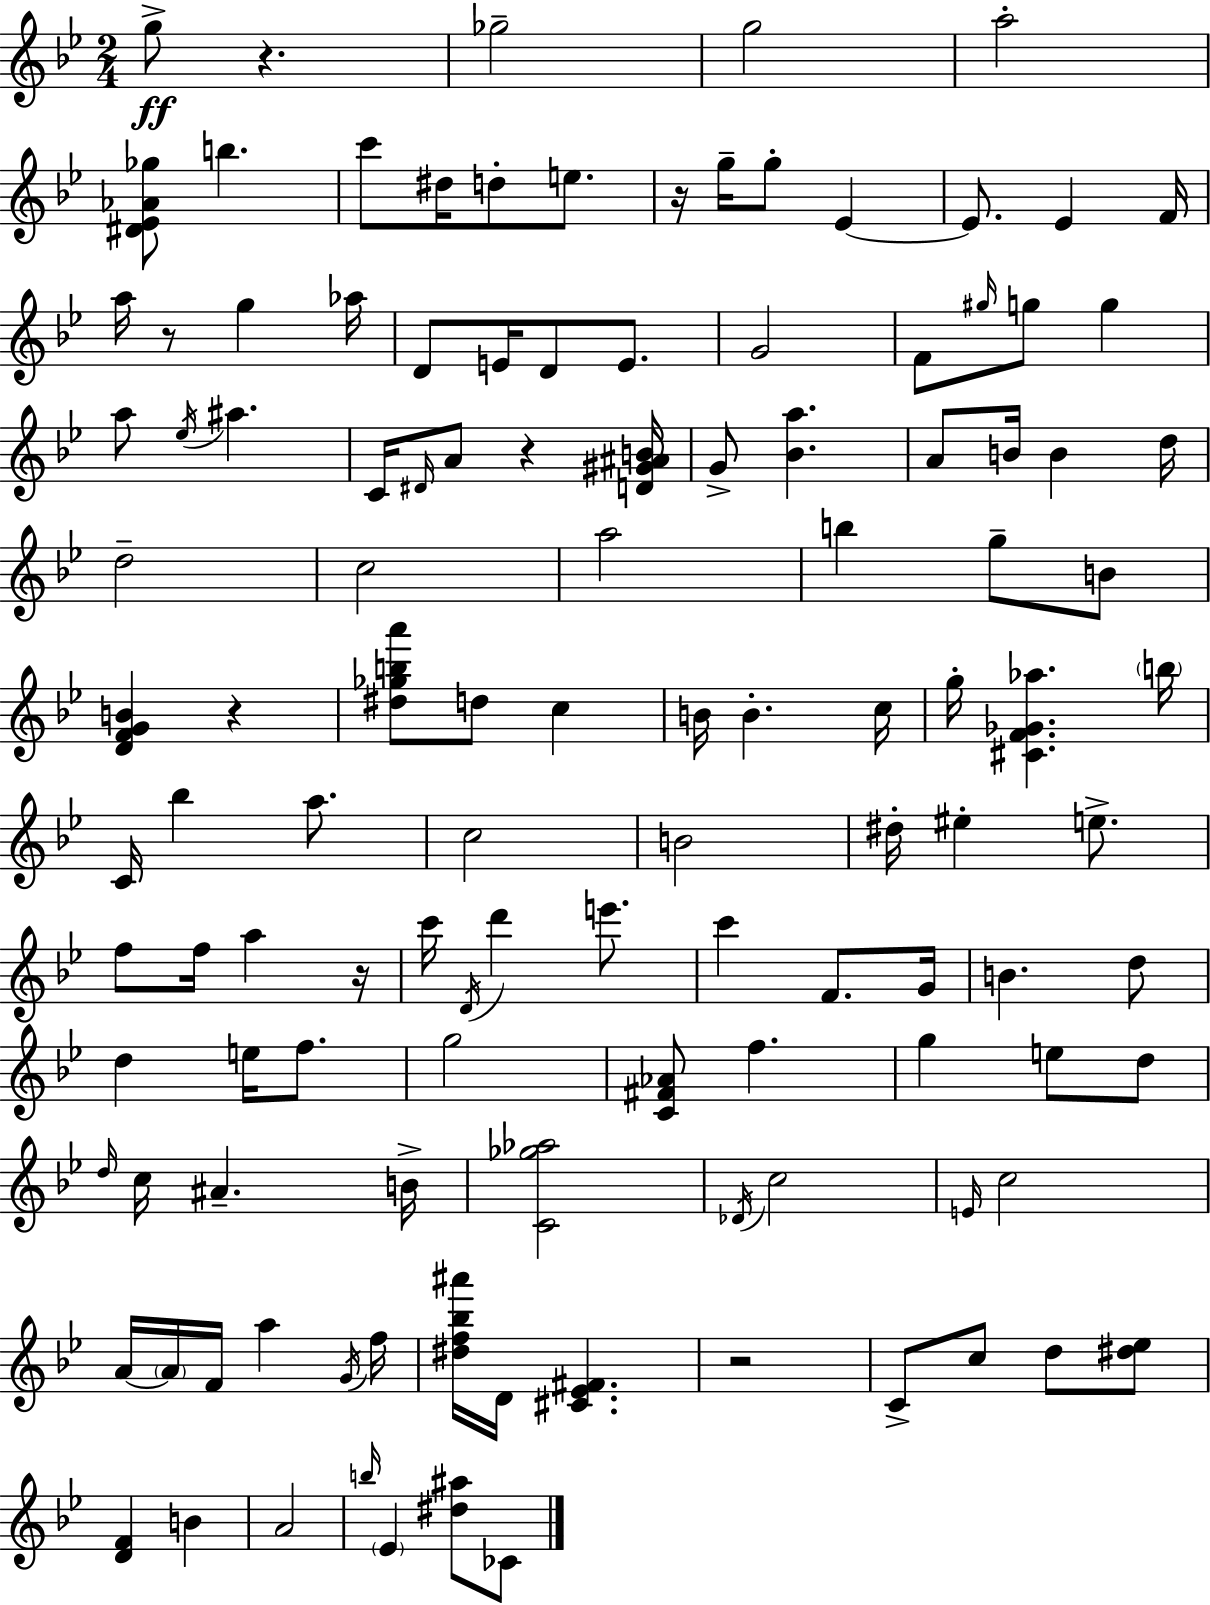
{
  \clef treble
  \numericTimeSignature
  \time 2/4
  \key g \minor
  g''8->\ff r4. | ges''2-- | g''2 | a''2-. | \break <dis' ees' aes' ges''>8 b''4. | c'''8 dis''16 d''8-. e''8. | r16 g''16-- g''8-. ees'4~ | ees'8. ees'4 f'16 | \break a''16 r8 g''4 aes''16 | d'8 e'16 d'8 e'8. | g'2 | f'8 \grace { gis''16 } g''8 g''4 | \break a''8 \acciaccatura { ees''16 } ais''4. | c'16 \grace { dis'16 } a'8 r4 <d' gis' ais' b'>16 | g'8-> <bes' a''>4. | a'8 b'16 b'4 d''16 | \break d''2-- | c''2 | a''2 | b''4 g''8-- b'8 | \break <d' f' g' b'>4 r4 | <dis'' ges'' b'' a'''>8 d''8 c''4 | b'16 b'4.-. c''16 | g''16-. <cis' f' ges' aes''>4. \parenthesize b''16 | \break c'16 bes''4 a''8. | c''2 | b'2 | dis''16-. eis''4-. e''8.-> | \break f''8 f''16 a''4 r16 | c'''16 \acciaccatura { d'16 } d'''4 e'''8. | c'''4 f'8. g'16 | b'4. d''8 | \break d''4 e''16 f''8. | g''2 | <c' fis' aes'>8 f''4. | g''4 e''8 d''8 | \break \grace { d''16 } c''16 ais'4.-- b'16-> | <c' ges'' aes''>2 | \acciaccatura { des'16 } c''2 | \grace { e'16 } c''2 | \break a'16~ \parenthesize a'16 f'16 a''4 \acciaccatura { g'16 } f''16 | <dis'' f'' bes'' ais'''>16 d'16 <cis' ees' fis'>4. | r2 | c'8-> c''8 d''8 <dis'' ees''>8 | \break <d' f'>4 b'4 | a'2 | \grace { b''16 } \parenthesize ees'4 <dis'' ais''>8 ces'8 | \bar "|."
}